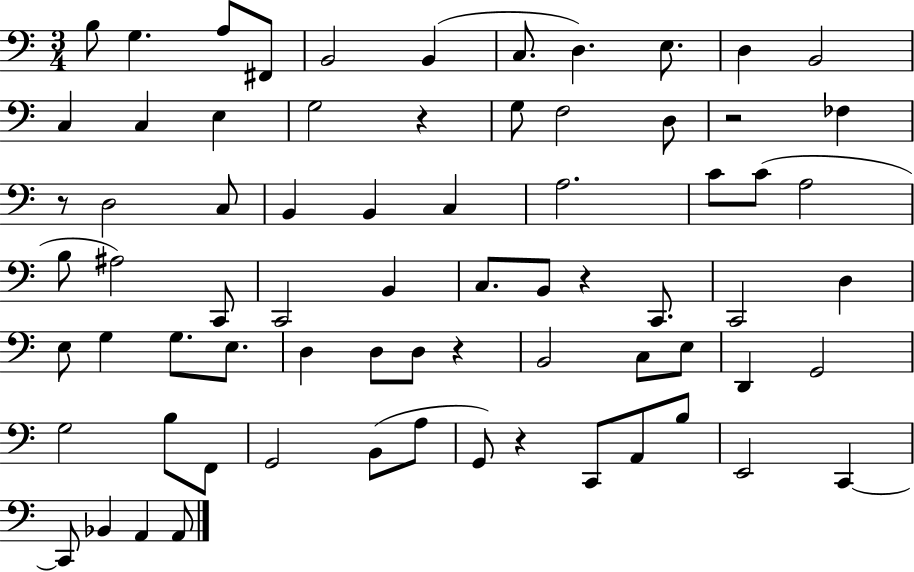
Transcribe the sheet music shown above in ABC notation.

X:1
T:
M:3/4
L:1/8
K:C clef=bass
B, G,3 A, ^F,, | B,,4 (B,,2 | C,3/2 D,3) E,3/2 | D,2 B,,4 |
C,2 C,2 E,2 | G,4 z2 | G, F,4 D, | z4 _F,2 |
z D,4 C, | B,,2 B,,2 C,2 | A,6 | C (C A,4 |
B, ^A,4) C,, | C,,4 B,,2 | C,3/2 B,, z2 C,,3/2 | C,,4 D,2 |
E, G,2 G,3/2 E,3/2 | D,2 D, D, z2 | B,,4 C, E, | D,,2 G,,4 |
G,4 B, F,, | G,,4 (B,, A, | G,,) z2 C,, A,, B, | E,,4 C,,2- |
C,, _B,,2 A,,2 A,, |]